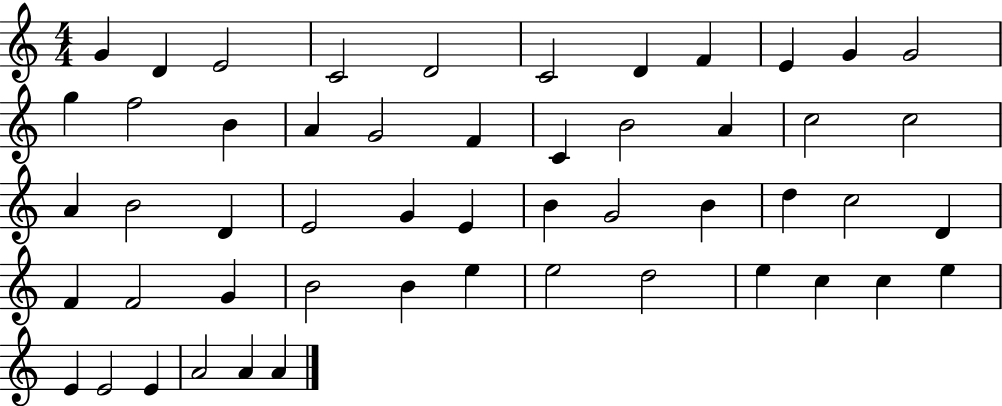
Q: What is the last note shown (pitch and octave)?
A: A4